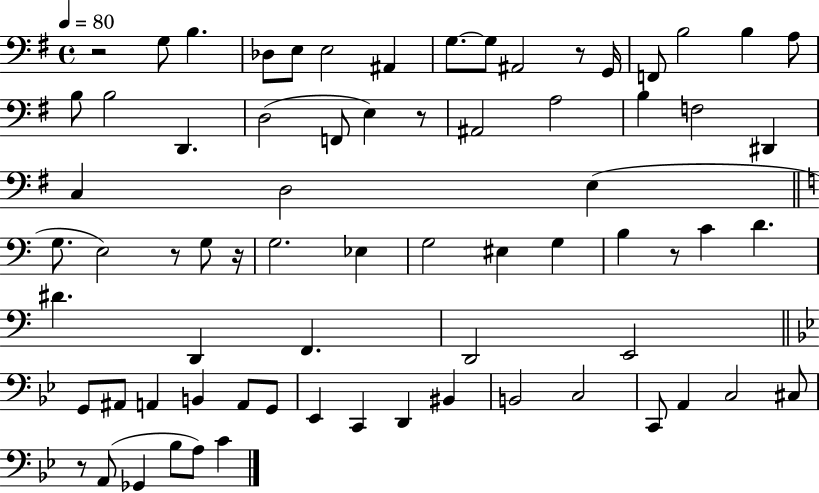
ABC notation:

X:1
T:
M:C
L:1/8
Q:1/4=80
K:G clef=bass
z4 G, B,3 | _D, E, E,4 ^A,,2 | G,3/2- G, ^A,,4 z G,,/2 | =F,, B,4 B,2 A, |
B, B,4 D,,3 | (D,4 =F,, E,2) z | ^A,,4 =A,4 | B,2 =F,4 ^D,,2 |
C,2 D,4 (E,2 ||
K:Am clef=bass
G,3/2 E,4) z G, z/2 | G,6 _E,2 | G,4 ^E,2 G,2 | B,2 z C2 D3 |
^D3 =D,,2 F,,3 | D,,4 E,,4 ||
K:Bb clef=bass
G,, ^A,, =A,,2 =B,,2 =A,, G,, | E,,2 C,,2 D,,2 ^B,,2 | =B,,4 C,4 | C,, A,,2 C,4 ^C, |
z (A,, _G,,2 B, A,) C2 |]